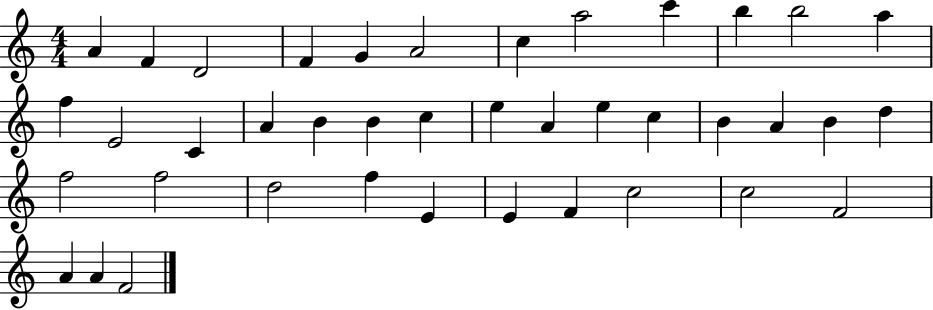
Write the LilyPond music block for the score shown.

{
  \clef treble
  \numericTimeSignature
  \time 4/4
  \key c \major
  a'4 f'4 d'2 | f'4 g'4 a'2 | c''4 a''2 c'''4 | b''4 b''2 a''4 | \break f''4 e'2 c'4 | a'4 b'4 b'4 c''4 | e''4 a'4 e''4 c''4 | b'4 a'4 b'4 d''4 | \break f''2 f''2 | d''2 f''4 e'4 | e'4 f'4 c''2 | c''2 f'2 | \break a'4 a'4 f'2 | \bar "|."
}